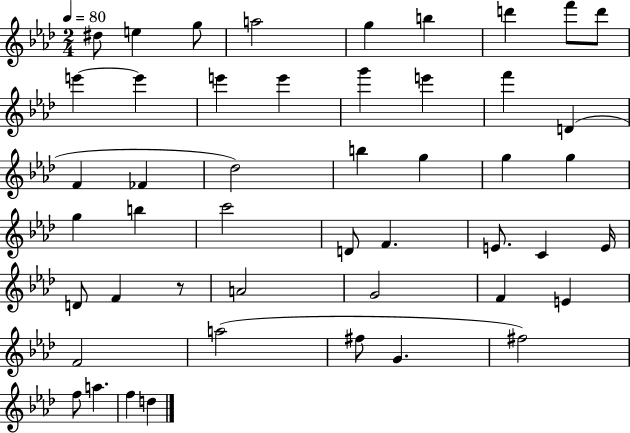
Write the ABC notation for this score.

X:1
T:
M:2/4
L:1/8
Q:1/4=80
K:Ab
^d =e2 g | =a4 | g2 =b2 | =d'2 f' =d' |
=e'2- =e'2 | =e'2 =e'2 | g'2 =e'2 | f'2 (=D2 |
F2 _F2 | d4) | =b2 g2 | g2 g2 |
g2 =b2 | c'4 | =D F3 | =E3/2 C2 =E/2 |
=D F2 z | =A4 | G4 | F2 =E2 |
F4 | (=a4 | ^f G3 | ^f4) |
f =a3 | f2 =d2 |]